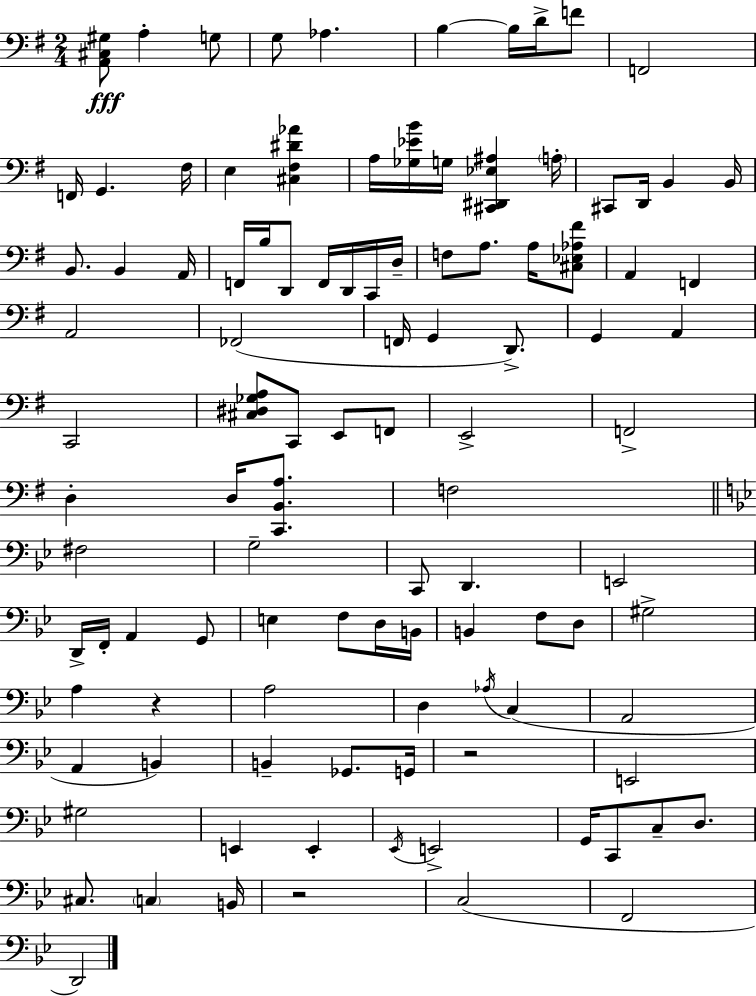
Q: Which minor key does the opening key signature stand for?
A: E minor